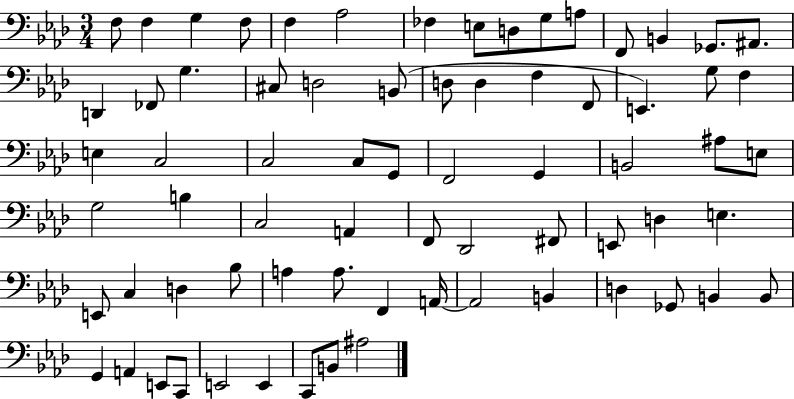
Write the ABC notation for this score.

X:1
T:
M:3/4
L:1/8
K:Ab clef=bass
F, F,2 G,2 F, | F,2 A,4 | _F,2 =E, =D, G, =A, | F,, =B,,2 _G,,3/2 ^A,,3/2 |
=D,,2 _F,, G,3 | ^C, =D,4 (=B,, | =D, =D,2 F,2 F,, | =E,,3) G, F,2 |
=E,2 C,4 | C,4 C, G,, | F,,4 G,,2 | =B,,4 ^A, =E, |
G,4 =B,2 | C,4 =A,,2 | F,, D,,4 ^F,, | =E,, =D,2 =E,3 |
=E,, C,2 =D,2 B, | =A,2 =A,3/2 F,,2 =A,,/2- | =A,,4 =B,,2 | =D,2 _G,, =B,,2 =B,, |
G,,2 =A,,2 =E,, C,, | =E,,4 =E,,2 | C,, =B,, ^A,4 |]